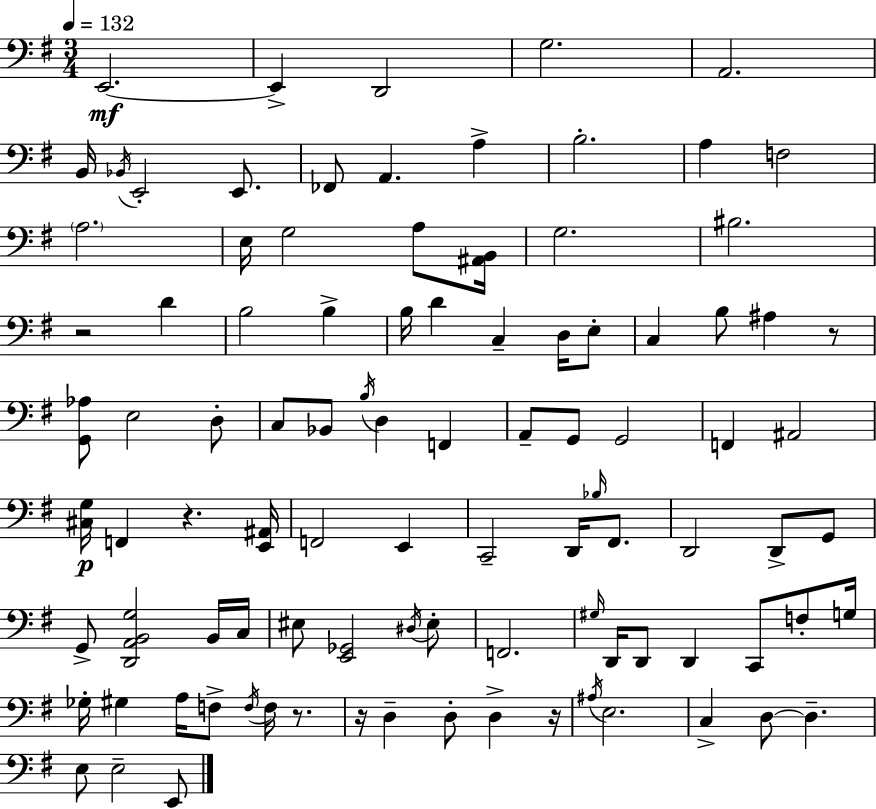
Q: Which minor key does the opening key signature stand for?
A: E minor